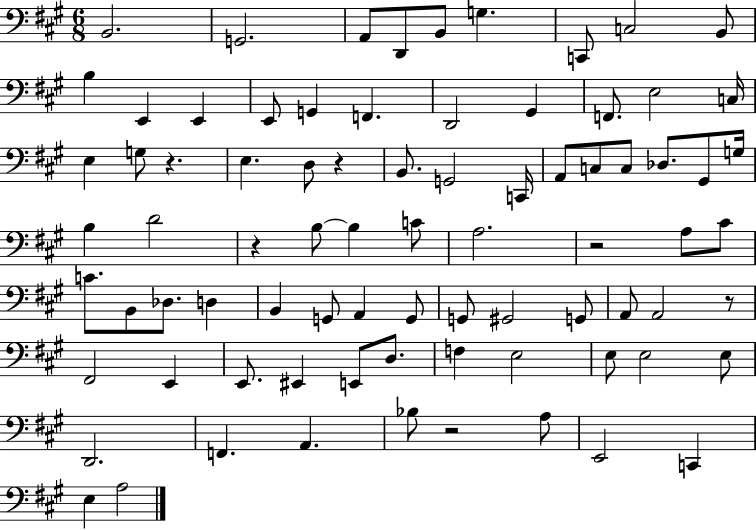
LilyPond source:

{
  \clef bass
  \numericTimeSignature
  \time 6/8
  \key a \major
  b,2. | g,2. | a,8 d,8 b,8 g4. | c,8 c2 b,8 | \break b4 e,4 e,4 | e,8 g,4 f,4. | d,2 gis,4 | f,8. e2 c16 | \break e4 g8 r4. | e4. d8 r4 | b,8. g,2 c,16 | a,8 c8 c8 des8. gis,8 g16 | \break b4 d'2 | r4 b8~ b4 c'8 | a2. | r2 a8 cis'8 | \break c'8. b,8 des8. d4 | b,4 g,8 a,4 g,8 | g,8 gis,2 g,8 | a,8 a,2 r8 | \break fis,2 e,4 | e,8. eis,4 e,8 d8. | f4 e2 | e8 e2 e8 | \break d,2. | f,4. a,4. | bes8 r2 a8 | e,2 c,4 | \break e4 a2 | \bar "|."
}